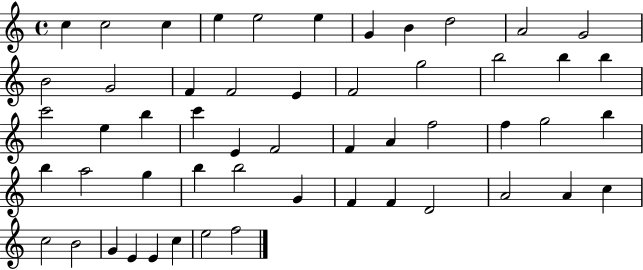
X:1
T:
M:C
L:1/8
K:C
c2 c4 c2 | e2 e4 e2 | G2 B2 d4 | A4 G4 |
B4 G4 | F2 F4 E2 | F4 g4 | b4 b2 b2 |
c'4 e2 b2 | c'2 E2 F4 | F2 A2 f4 | f2 g4 b2 |
b2 a4 g2 | b2 b4 G2 | F2 F2 D4 | A4 A2 c2 |
c4 B4 | G2 E2 E2 c2 | e4 f4 |]